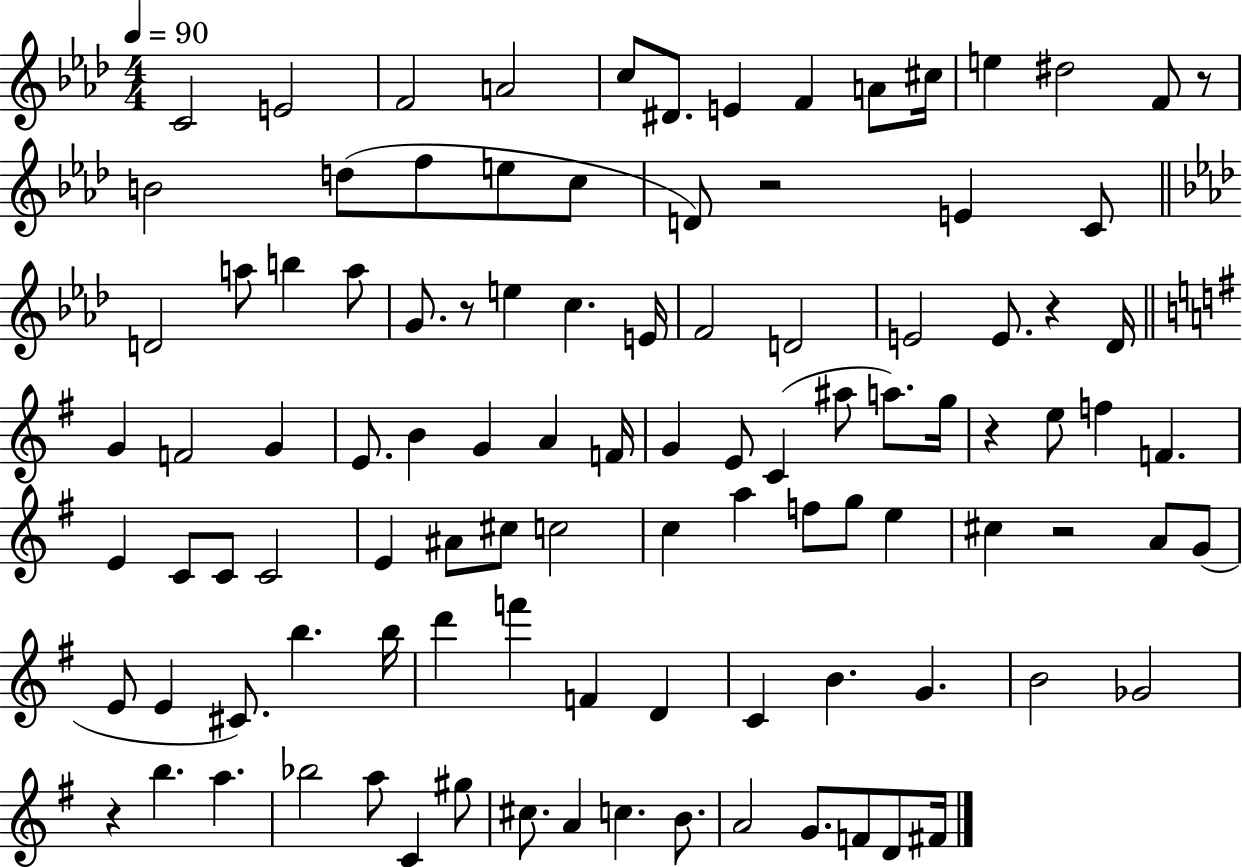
X:1
T:
M:4/4
L:1/8
Q:1/4=90
K:Ab
C4 =E4 | F4 =A4 | c ^D3/2 =E2 F2 =A ^c/2 | =e2 ^d4 F z |
=B4 (=d f =e c | =D) z4 =E2 C ||
K:Ab
=D4 =a =b2 =a | G3/2 z =e2 c3 =E/2 | F4 =D4 | =E4 =E3/2 z2 D/2 ||
K:Em
G2 =F4 G2 | E3/2 B2 G2 A2 =F/2 | G2 E (C2 ^a =a3/2) g/2 | z2 e =f2 =F3 |
E2 C C C4 | E2 ^A ^c =c4 | c2 a2 =f g e2 | ^c2 z4 A (G |
E E2 ^C3/2) b3 b/2 | d'2 =f'2 =F2 D2 | C2 B3 G3 | B4 _G4 |
z2 b3 a3 | _b4 a C2 ^g | ^c3/2 A2 =c3 B3/2 | A4 G3/2 =F D ^F/2 |]